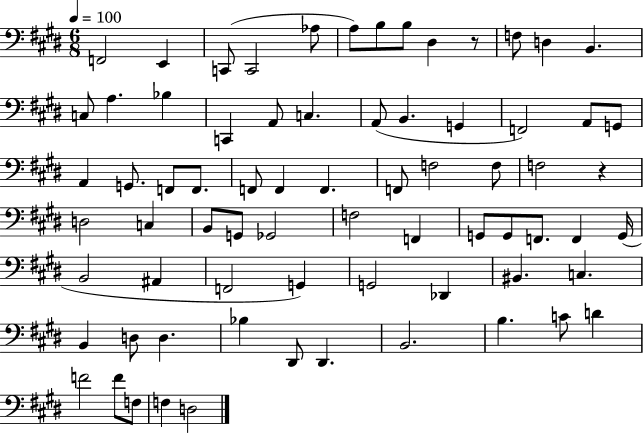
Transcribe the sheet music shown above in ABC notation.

X:1
T:
M:6/8
L:1/8
Q:1/4=100
K:E clef=bass
=F,,4 E,,2 | (=C,, =C,,4 _A, | A,) B, B, D,2 z | =F, =D,2 B,,3 |
=C, A,3 _B,2 | =C,,2 A,, =C,3 | (A,, B,,3 =G,,2 | =F,,4) A,, =G,, |
A,,2 =G,,3/2 =F,, =F,,3/2 | =F,, =F,,2 =F,,3 | =F,, =F,4 =F, | =F,4 z2 |
=D,4 =C,2 | B,, =G,, _G,,4 | =F,4 =F,,2 | =G,, =G,, =F,,3/2 =F,,2 (=G,,/2 |
B,,4 ^A,,2 | =F,,4 =G,,2) | =G,,4 _D,,2 | ^B,,3 =C,3 |
B,,2 =D, =D,3 | _B,2 D,, D,,3 | B,,6 | B,3 =C =D2 |
=F4 =F =F, | =F,2 =D,4 |]